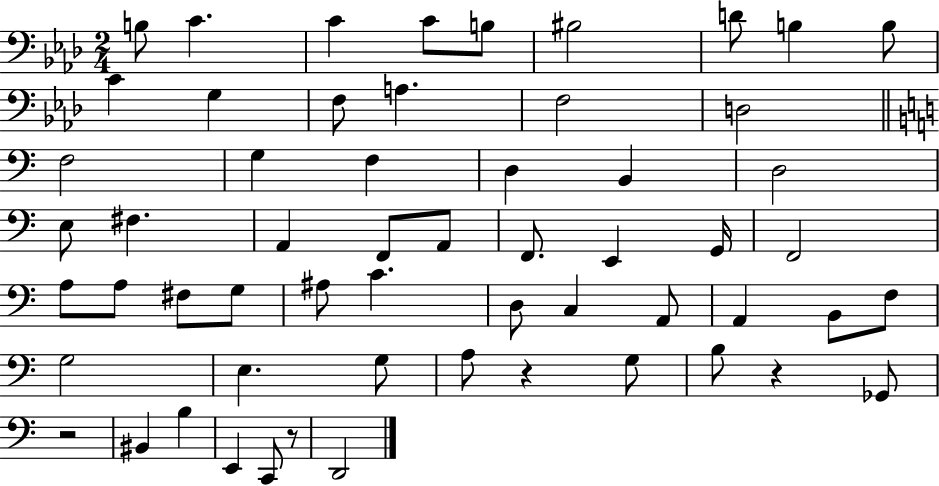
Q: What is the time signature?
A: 2/4